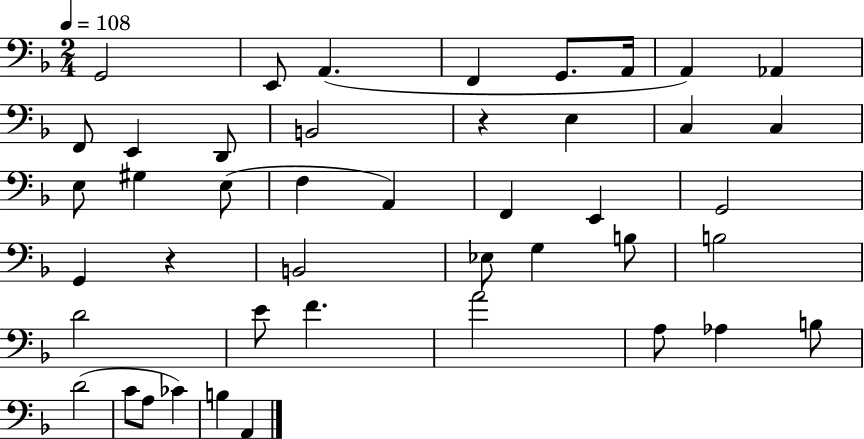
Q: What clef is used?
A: bass